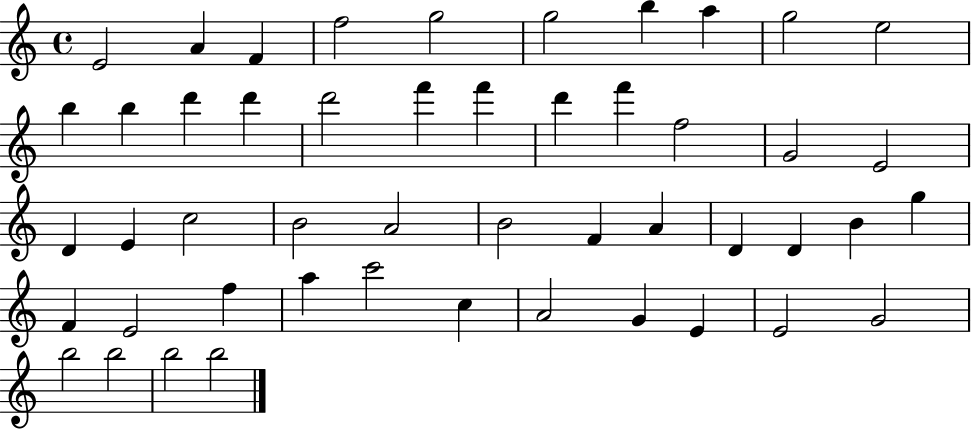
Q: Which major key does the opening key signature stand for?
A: C major